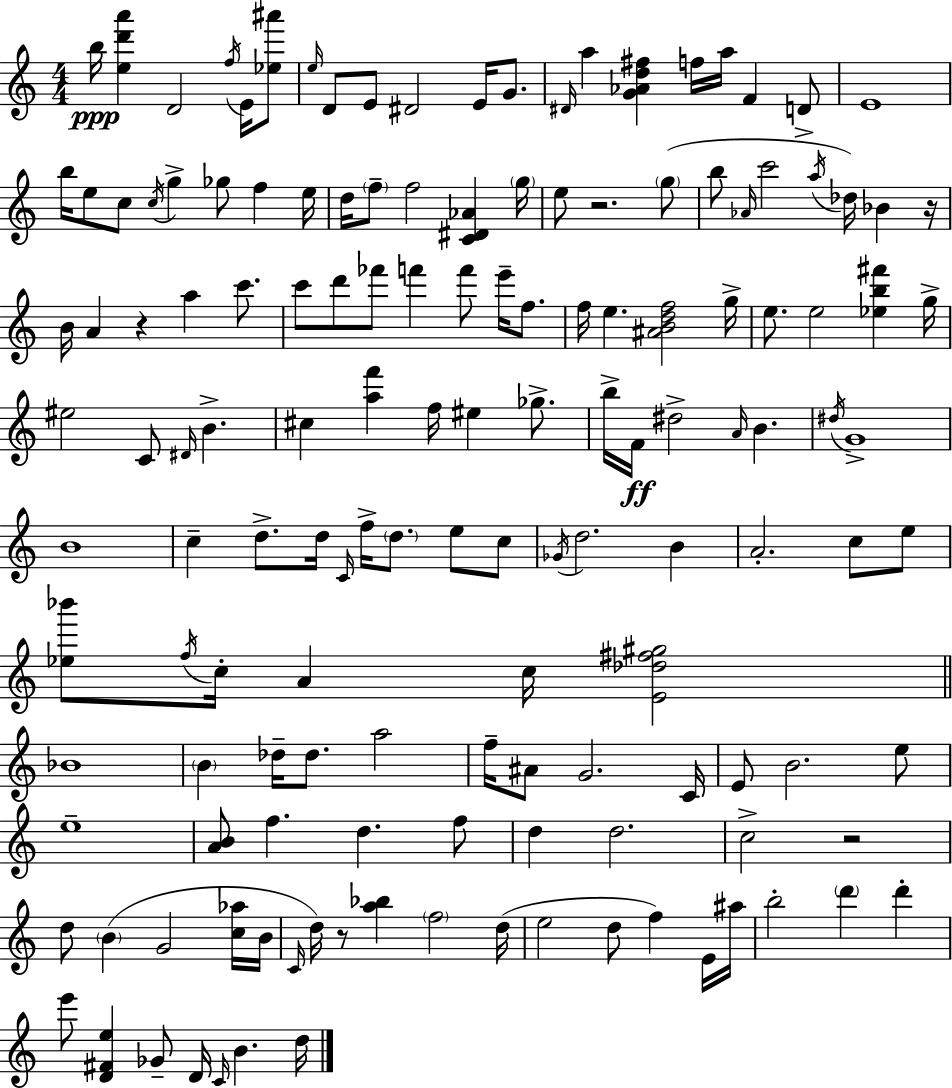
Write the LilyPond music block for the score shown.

{
  \clef treble
  \numericTimeSignature
  \time 4/4
  \key a \minor
  b''16\ppp <e'' d''' a'''>4 d'2 \acciaccatura { f''16 } e'16 <ees'' ais'''>8 | \grace { e''16 } d'8 e'8 dis'2 e'16 g'8. | \grace { dis'16 } a''4 <g' aes' d'' fis''>4 f''16 a''16 f'4 d'8-> | e'1 | \break b''16 e''8 c''8 \acciaccatura { c''16 } g''4-> ges''8 f''4 e''16 | d''16 \parenthesize f''8-- f''2 <c' dis' aes'>4 \parenthesize g''16 | e''8 r2. \parenthesize g''8( | b''8 \grace { aes'16 } c'''2 \acciaccatura { a''16 }) des''16 bes'4 r16 | \break b'16 a'4 r4 a''4 c'''8. | c'''8 d'''8 fes'''8 f'''4 f'''8 e'''16-- f''8. | f''16 e''4. <ais' b' d'' f''>2 g''16-> | e''8. e''2 <ees'' b'' fis'''>4 g''16-> | \break eis''2 c'8 \grace { dis'16 } b'4.-> | cis''4 <a'' f'''>4 f''16 eis''4 ges''8.-> | b''16-> f'16\ff dis''2-> \grace { a'16 } b'4. | \acciaccatura { dis''16 } g'1-> | \break b'1 | c''4-- d''8.-> d''16 \grace { c'16 } f''16-> \parenthesize d''8. e''8 c''8 | \acciaccatura { ges'16 } d''2. b'4 | a'2.-. c''8 e''8 | \break <ees'' bes'''>8 \acciaccatura { f''16 } c''16-. a'4 c''16 <e' des'' fis'' gis''>2 | \bar "||" \break \key c \major bes'1 | \parenthesize b'4 des''16-- des''8. a''2 | f''16-- ais'8 g'2. c'16 | e'8 b'2. e''8 | \break e''1-- | <a' b'>8 f''4. d''4. f''8 | d''4 d''2. | c''2-> r2 | \break d''8 \parenthesize b'4( g'2 <c'' aes''>16 b'16 | \grace { c'16 } d''16) r8 <a'' bes''>4 \parenthesize f''2 d''16( | e''2 d''8 f''4) e'16 ais''16 | b''2-. \parenthesize d'''4 d'''4-. | \break e'''8 <d' fis' e''>4 ges'8-- d'16 \grace { c'16 } b'4. d''16 | \bar "|."
}